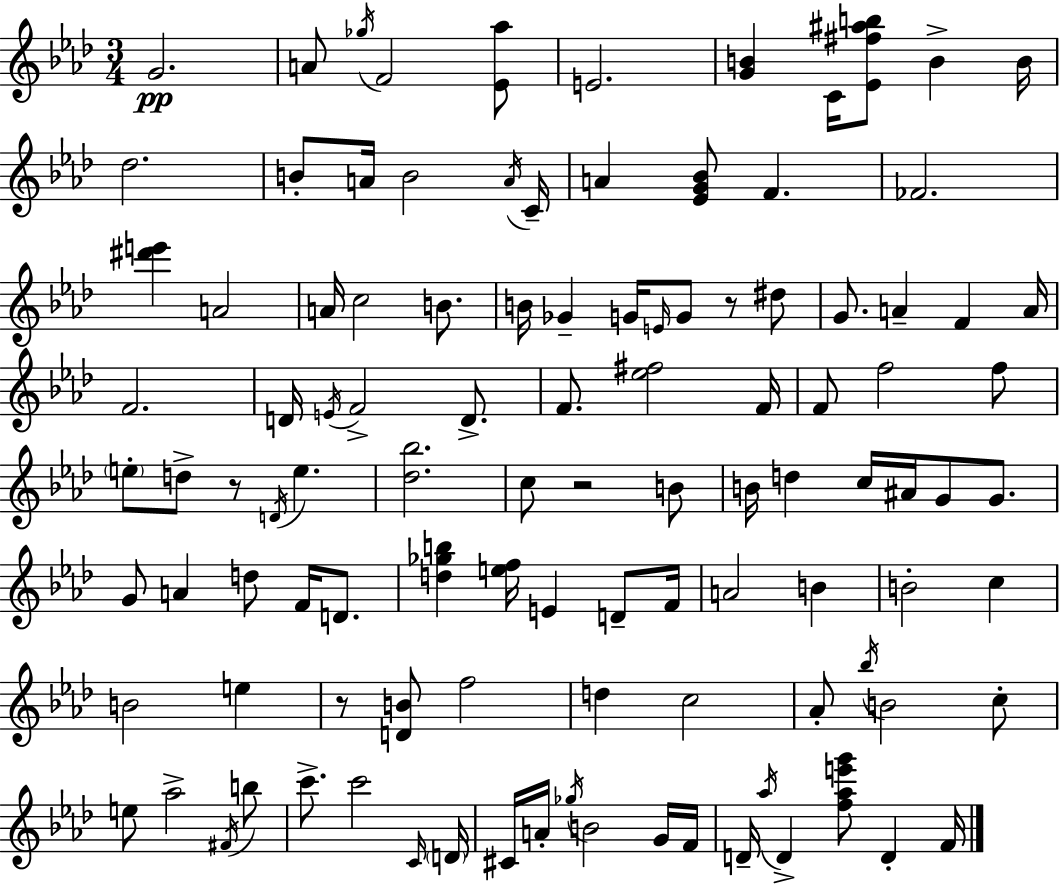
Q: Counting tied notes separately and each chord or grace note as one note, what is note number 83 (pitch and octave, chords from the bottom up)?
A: B4